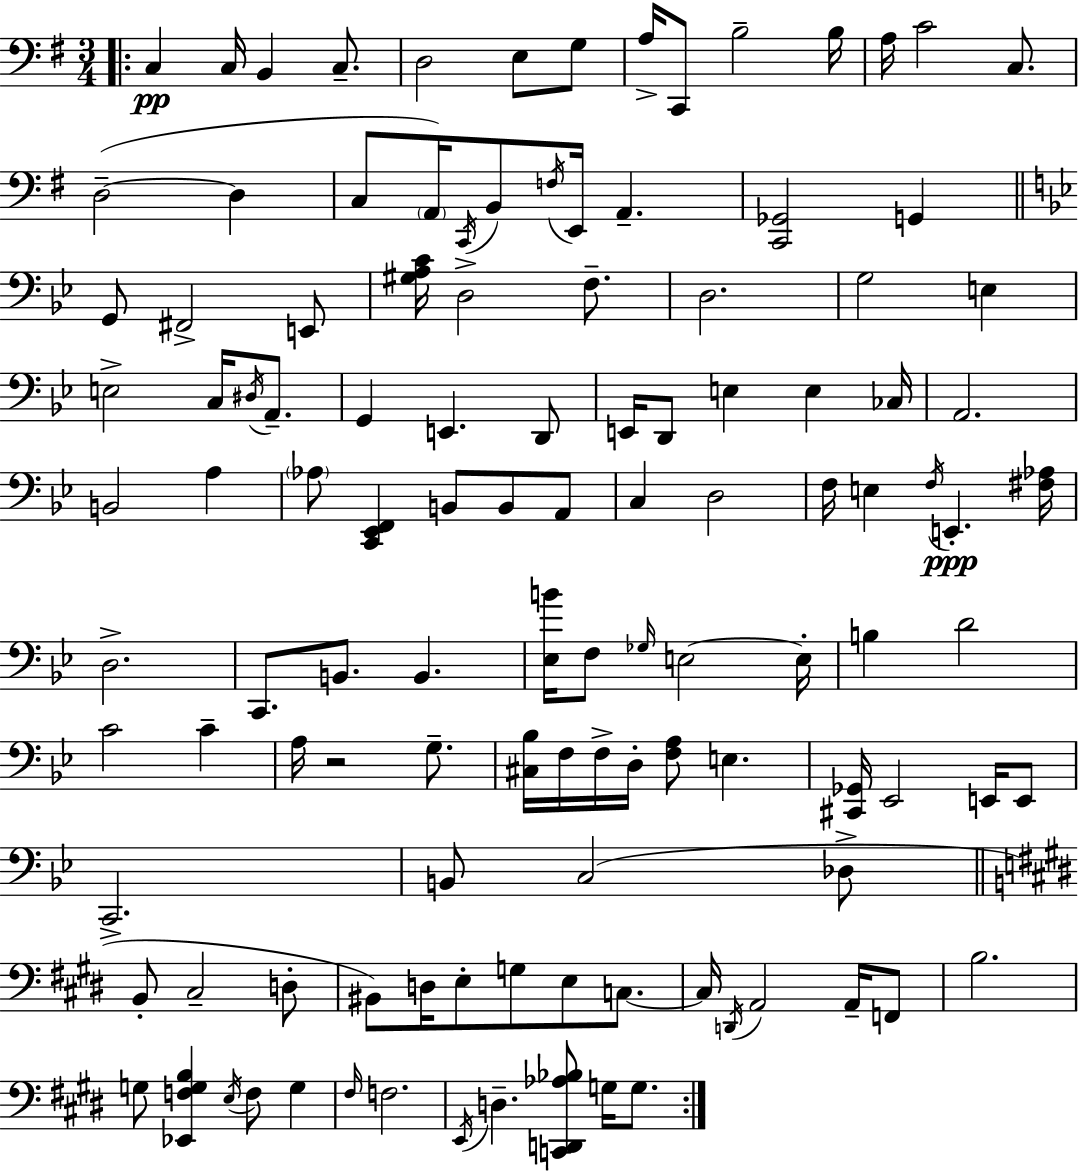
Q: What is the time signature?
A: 3/4